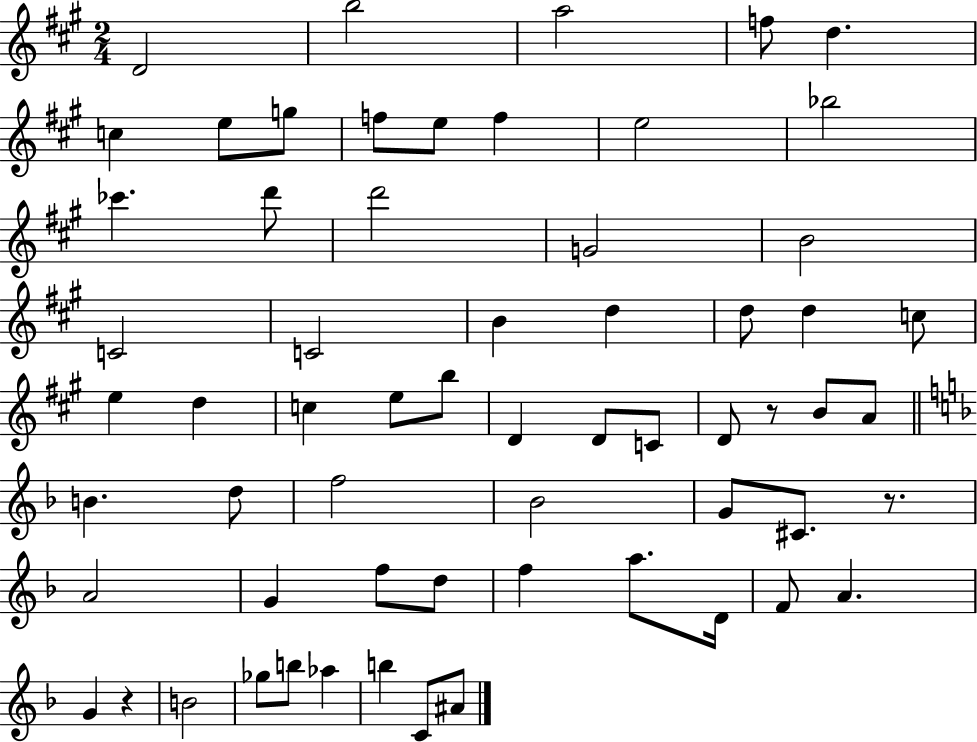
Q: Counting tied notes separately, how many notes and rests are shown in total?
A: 62